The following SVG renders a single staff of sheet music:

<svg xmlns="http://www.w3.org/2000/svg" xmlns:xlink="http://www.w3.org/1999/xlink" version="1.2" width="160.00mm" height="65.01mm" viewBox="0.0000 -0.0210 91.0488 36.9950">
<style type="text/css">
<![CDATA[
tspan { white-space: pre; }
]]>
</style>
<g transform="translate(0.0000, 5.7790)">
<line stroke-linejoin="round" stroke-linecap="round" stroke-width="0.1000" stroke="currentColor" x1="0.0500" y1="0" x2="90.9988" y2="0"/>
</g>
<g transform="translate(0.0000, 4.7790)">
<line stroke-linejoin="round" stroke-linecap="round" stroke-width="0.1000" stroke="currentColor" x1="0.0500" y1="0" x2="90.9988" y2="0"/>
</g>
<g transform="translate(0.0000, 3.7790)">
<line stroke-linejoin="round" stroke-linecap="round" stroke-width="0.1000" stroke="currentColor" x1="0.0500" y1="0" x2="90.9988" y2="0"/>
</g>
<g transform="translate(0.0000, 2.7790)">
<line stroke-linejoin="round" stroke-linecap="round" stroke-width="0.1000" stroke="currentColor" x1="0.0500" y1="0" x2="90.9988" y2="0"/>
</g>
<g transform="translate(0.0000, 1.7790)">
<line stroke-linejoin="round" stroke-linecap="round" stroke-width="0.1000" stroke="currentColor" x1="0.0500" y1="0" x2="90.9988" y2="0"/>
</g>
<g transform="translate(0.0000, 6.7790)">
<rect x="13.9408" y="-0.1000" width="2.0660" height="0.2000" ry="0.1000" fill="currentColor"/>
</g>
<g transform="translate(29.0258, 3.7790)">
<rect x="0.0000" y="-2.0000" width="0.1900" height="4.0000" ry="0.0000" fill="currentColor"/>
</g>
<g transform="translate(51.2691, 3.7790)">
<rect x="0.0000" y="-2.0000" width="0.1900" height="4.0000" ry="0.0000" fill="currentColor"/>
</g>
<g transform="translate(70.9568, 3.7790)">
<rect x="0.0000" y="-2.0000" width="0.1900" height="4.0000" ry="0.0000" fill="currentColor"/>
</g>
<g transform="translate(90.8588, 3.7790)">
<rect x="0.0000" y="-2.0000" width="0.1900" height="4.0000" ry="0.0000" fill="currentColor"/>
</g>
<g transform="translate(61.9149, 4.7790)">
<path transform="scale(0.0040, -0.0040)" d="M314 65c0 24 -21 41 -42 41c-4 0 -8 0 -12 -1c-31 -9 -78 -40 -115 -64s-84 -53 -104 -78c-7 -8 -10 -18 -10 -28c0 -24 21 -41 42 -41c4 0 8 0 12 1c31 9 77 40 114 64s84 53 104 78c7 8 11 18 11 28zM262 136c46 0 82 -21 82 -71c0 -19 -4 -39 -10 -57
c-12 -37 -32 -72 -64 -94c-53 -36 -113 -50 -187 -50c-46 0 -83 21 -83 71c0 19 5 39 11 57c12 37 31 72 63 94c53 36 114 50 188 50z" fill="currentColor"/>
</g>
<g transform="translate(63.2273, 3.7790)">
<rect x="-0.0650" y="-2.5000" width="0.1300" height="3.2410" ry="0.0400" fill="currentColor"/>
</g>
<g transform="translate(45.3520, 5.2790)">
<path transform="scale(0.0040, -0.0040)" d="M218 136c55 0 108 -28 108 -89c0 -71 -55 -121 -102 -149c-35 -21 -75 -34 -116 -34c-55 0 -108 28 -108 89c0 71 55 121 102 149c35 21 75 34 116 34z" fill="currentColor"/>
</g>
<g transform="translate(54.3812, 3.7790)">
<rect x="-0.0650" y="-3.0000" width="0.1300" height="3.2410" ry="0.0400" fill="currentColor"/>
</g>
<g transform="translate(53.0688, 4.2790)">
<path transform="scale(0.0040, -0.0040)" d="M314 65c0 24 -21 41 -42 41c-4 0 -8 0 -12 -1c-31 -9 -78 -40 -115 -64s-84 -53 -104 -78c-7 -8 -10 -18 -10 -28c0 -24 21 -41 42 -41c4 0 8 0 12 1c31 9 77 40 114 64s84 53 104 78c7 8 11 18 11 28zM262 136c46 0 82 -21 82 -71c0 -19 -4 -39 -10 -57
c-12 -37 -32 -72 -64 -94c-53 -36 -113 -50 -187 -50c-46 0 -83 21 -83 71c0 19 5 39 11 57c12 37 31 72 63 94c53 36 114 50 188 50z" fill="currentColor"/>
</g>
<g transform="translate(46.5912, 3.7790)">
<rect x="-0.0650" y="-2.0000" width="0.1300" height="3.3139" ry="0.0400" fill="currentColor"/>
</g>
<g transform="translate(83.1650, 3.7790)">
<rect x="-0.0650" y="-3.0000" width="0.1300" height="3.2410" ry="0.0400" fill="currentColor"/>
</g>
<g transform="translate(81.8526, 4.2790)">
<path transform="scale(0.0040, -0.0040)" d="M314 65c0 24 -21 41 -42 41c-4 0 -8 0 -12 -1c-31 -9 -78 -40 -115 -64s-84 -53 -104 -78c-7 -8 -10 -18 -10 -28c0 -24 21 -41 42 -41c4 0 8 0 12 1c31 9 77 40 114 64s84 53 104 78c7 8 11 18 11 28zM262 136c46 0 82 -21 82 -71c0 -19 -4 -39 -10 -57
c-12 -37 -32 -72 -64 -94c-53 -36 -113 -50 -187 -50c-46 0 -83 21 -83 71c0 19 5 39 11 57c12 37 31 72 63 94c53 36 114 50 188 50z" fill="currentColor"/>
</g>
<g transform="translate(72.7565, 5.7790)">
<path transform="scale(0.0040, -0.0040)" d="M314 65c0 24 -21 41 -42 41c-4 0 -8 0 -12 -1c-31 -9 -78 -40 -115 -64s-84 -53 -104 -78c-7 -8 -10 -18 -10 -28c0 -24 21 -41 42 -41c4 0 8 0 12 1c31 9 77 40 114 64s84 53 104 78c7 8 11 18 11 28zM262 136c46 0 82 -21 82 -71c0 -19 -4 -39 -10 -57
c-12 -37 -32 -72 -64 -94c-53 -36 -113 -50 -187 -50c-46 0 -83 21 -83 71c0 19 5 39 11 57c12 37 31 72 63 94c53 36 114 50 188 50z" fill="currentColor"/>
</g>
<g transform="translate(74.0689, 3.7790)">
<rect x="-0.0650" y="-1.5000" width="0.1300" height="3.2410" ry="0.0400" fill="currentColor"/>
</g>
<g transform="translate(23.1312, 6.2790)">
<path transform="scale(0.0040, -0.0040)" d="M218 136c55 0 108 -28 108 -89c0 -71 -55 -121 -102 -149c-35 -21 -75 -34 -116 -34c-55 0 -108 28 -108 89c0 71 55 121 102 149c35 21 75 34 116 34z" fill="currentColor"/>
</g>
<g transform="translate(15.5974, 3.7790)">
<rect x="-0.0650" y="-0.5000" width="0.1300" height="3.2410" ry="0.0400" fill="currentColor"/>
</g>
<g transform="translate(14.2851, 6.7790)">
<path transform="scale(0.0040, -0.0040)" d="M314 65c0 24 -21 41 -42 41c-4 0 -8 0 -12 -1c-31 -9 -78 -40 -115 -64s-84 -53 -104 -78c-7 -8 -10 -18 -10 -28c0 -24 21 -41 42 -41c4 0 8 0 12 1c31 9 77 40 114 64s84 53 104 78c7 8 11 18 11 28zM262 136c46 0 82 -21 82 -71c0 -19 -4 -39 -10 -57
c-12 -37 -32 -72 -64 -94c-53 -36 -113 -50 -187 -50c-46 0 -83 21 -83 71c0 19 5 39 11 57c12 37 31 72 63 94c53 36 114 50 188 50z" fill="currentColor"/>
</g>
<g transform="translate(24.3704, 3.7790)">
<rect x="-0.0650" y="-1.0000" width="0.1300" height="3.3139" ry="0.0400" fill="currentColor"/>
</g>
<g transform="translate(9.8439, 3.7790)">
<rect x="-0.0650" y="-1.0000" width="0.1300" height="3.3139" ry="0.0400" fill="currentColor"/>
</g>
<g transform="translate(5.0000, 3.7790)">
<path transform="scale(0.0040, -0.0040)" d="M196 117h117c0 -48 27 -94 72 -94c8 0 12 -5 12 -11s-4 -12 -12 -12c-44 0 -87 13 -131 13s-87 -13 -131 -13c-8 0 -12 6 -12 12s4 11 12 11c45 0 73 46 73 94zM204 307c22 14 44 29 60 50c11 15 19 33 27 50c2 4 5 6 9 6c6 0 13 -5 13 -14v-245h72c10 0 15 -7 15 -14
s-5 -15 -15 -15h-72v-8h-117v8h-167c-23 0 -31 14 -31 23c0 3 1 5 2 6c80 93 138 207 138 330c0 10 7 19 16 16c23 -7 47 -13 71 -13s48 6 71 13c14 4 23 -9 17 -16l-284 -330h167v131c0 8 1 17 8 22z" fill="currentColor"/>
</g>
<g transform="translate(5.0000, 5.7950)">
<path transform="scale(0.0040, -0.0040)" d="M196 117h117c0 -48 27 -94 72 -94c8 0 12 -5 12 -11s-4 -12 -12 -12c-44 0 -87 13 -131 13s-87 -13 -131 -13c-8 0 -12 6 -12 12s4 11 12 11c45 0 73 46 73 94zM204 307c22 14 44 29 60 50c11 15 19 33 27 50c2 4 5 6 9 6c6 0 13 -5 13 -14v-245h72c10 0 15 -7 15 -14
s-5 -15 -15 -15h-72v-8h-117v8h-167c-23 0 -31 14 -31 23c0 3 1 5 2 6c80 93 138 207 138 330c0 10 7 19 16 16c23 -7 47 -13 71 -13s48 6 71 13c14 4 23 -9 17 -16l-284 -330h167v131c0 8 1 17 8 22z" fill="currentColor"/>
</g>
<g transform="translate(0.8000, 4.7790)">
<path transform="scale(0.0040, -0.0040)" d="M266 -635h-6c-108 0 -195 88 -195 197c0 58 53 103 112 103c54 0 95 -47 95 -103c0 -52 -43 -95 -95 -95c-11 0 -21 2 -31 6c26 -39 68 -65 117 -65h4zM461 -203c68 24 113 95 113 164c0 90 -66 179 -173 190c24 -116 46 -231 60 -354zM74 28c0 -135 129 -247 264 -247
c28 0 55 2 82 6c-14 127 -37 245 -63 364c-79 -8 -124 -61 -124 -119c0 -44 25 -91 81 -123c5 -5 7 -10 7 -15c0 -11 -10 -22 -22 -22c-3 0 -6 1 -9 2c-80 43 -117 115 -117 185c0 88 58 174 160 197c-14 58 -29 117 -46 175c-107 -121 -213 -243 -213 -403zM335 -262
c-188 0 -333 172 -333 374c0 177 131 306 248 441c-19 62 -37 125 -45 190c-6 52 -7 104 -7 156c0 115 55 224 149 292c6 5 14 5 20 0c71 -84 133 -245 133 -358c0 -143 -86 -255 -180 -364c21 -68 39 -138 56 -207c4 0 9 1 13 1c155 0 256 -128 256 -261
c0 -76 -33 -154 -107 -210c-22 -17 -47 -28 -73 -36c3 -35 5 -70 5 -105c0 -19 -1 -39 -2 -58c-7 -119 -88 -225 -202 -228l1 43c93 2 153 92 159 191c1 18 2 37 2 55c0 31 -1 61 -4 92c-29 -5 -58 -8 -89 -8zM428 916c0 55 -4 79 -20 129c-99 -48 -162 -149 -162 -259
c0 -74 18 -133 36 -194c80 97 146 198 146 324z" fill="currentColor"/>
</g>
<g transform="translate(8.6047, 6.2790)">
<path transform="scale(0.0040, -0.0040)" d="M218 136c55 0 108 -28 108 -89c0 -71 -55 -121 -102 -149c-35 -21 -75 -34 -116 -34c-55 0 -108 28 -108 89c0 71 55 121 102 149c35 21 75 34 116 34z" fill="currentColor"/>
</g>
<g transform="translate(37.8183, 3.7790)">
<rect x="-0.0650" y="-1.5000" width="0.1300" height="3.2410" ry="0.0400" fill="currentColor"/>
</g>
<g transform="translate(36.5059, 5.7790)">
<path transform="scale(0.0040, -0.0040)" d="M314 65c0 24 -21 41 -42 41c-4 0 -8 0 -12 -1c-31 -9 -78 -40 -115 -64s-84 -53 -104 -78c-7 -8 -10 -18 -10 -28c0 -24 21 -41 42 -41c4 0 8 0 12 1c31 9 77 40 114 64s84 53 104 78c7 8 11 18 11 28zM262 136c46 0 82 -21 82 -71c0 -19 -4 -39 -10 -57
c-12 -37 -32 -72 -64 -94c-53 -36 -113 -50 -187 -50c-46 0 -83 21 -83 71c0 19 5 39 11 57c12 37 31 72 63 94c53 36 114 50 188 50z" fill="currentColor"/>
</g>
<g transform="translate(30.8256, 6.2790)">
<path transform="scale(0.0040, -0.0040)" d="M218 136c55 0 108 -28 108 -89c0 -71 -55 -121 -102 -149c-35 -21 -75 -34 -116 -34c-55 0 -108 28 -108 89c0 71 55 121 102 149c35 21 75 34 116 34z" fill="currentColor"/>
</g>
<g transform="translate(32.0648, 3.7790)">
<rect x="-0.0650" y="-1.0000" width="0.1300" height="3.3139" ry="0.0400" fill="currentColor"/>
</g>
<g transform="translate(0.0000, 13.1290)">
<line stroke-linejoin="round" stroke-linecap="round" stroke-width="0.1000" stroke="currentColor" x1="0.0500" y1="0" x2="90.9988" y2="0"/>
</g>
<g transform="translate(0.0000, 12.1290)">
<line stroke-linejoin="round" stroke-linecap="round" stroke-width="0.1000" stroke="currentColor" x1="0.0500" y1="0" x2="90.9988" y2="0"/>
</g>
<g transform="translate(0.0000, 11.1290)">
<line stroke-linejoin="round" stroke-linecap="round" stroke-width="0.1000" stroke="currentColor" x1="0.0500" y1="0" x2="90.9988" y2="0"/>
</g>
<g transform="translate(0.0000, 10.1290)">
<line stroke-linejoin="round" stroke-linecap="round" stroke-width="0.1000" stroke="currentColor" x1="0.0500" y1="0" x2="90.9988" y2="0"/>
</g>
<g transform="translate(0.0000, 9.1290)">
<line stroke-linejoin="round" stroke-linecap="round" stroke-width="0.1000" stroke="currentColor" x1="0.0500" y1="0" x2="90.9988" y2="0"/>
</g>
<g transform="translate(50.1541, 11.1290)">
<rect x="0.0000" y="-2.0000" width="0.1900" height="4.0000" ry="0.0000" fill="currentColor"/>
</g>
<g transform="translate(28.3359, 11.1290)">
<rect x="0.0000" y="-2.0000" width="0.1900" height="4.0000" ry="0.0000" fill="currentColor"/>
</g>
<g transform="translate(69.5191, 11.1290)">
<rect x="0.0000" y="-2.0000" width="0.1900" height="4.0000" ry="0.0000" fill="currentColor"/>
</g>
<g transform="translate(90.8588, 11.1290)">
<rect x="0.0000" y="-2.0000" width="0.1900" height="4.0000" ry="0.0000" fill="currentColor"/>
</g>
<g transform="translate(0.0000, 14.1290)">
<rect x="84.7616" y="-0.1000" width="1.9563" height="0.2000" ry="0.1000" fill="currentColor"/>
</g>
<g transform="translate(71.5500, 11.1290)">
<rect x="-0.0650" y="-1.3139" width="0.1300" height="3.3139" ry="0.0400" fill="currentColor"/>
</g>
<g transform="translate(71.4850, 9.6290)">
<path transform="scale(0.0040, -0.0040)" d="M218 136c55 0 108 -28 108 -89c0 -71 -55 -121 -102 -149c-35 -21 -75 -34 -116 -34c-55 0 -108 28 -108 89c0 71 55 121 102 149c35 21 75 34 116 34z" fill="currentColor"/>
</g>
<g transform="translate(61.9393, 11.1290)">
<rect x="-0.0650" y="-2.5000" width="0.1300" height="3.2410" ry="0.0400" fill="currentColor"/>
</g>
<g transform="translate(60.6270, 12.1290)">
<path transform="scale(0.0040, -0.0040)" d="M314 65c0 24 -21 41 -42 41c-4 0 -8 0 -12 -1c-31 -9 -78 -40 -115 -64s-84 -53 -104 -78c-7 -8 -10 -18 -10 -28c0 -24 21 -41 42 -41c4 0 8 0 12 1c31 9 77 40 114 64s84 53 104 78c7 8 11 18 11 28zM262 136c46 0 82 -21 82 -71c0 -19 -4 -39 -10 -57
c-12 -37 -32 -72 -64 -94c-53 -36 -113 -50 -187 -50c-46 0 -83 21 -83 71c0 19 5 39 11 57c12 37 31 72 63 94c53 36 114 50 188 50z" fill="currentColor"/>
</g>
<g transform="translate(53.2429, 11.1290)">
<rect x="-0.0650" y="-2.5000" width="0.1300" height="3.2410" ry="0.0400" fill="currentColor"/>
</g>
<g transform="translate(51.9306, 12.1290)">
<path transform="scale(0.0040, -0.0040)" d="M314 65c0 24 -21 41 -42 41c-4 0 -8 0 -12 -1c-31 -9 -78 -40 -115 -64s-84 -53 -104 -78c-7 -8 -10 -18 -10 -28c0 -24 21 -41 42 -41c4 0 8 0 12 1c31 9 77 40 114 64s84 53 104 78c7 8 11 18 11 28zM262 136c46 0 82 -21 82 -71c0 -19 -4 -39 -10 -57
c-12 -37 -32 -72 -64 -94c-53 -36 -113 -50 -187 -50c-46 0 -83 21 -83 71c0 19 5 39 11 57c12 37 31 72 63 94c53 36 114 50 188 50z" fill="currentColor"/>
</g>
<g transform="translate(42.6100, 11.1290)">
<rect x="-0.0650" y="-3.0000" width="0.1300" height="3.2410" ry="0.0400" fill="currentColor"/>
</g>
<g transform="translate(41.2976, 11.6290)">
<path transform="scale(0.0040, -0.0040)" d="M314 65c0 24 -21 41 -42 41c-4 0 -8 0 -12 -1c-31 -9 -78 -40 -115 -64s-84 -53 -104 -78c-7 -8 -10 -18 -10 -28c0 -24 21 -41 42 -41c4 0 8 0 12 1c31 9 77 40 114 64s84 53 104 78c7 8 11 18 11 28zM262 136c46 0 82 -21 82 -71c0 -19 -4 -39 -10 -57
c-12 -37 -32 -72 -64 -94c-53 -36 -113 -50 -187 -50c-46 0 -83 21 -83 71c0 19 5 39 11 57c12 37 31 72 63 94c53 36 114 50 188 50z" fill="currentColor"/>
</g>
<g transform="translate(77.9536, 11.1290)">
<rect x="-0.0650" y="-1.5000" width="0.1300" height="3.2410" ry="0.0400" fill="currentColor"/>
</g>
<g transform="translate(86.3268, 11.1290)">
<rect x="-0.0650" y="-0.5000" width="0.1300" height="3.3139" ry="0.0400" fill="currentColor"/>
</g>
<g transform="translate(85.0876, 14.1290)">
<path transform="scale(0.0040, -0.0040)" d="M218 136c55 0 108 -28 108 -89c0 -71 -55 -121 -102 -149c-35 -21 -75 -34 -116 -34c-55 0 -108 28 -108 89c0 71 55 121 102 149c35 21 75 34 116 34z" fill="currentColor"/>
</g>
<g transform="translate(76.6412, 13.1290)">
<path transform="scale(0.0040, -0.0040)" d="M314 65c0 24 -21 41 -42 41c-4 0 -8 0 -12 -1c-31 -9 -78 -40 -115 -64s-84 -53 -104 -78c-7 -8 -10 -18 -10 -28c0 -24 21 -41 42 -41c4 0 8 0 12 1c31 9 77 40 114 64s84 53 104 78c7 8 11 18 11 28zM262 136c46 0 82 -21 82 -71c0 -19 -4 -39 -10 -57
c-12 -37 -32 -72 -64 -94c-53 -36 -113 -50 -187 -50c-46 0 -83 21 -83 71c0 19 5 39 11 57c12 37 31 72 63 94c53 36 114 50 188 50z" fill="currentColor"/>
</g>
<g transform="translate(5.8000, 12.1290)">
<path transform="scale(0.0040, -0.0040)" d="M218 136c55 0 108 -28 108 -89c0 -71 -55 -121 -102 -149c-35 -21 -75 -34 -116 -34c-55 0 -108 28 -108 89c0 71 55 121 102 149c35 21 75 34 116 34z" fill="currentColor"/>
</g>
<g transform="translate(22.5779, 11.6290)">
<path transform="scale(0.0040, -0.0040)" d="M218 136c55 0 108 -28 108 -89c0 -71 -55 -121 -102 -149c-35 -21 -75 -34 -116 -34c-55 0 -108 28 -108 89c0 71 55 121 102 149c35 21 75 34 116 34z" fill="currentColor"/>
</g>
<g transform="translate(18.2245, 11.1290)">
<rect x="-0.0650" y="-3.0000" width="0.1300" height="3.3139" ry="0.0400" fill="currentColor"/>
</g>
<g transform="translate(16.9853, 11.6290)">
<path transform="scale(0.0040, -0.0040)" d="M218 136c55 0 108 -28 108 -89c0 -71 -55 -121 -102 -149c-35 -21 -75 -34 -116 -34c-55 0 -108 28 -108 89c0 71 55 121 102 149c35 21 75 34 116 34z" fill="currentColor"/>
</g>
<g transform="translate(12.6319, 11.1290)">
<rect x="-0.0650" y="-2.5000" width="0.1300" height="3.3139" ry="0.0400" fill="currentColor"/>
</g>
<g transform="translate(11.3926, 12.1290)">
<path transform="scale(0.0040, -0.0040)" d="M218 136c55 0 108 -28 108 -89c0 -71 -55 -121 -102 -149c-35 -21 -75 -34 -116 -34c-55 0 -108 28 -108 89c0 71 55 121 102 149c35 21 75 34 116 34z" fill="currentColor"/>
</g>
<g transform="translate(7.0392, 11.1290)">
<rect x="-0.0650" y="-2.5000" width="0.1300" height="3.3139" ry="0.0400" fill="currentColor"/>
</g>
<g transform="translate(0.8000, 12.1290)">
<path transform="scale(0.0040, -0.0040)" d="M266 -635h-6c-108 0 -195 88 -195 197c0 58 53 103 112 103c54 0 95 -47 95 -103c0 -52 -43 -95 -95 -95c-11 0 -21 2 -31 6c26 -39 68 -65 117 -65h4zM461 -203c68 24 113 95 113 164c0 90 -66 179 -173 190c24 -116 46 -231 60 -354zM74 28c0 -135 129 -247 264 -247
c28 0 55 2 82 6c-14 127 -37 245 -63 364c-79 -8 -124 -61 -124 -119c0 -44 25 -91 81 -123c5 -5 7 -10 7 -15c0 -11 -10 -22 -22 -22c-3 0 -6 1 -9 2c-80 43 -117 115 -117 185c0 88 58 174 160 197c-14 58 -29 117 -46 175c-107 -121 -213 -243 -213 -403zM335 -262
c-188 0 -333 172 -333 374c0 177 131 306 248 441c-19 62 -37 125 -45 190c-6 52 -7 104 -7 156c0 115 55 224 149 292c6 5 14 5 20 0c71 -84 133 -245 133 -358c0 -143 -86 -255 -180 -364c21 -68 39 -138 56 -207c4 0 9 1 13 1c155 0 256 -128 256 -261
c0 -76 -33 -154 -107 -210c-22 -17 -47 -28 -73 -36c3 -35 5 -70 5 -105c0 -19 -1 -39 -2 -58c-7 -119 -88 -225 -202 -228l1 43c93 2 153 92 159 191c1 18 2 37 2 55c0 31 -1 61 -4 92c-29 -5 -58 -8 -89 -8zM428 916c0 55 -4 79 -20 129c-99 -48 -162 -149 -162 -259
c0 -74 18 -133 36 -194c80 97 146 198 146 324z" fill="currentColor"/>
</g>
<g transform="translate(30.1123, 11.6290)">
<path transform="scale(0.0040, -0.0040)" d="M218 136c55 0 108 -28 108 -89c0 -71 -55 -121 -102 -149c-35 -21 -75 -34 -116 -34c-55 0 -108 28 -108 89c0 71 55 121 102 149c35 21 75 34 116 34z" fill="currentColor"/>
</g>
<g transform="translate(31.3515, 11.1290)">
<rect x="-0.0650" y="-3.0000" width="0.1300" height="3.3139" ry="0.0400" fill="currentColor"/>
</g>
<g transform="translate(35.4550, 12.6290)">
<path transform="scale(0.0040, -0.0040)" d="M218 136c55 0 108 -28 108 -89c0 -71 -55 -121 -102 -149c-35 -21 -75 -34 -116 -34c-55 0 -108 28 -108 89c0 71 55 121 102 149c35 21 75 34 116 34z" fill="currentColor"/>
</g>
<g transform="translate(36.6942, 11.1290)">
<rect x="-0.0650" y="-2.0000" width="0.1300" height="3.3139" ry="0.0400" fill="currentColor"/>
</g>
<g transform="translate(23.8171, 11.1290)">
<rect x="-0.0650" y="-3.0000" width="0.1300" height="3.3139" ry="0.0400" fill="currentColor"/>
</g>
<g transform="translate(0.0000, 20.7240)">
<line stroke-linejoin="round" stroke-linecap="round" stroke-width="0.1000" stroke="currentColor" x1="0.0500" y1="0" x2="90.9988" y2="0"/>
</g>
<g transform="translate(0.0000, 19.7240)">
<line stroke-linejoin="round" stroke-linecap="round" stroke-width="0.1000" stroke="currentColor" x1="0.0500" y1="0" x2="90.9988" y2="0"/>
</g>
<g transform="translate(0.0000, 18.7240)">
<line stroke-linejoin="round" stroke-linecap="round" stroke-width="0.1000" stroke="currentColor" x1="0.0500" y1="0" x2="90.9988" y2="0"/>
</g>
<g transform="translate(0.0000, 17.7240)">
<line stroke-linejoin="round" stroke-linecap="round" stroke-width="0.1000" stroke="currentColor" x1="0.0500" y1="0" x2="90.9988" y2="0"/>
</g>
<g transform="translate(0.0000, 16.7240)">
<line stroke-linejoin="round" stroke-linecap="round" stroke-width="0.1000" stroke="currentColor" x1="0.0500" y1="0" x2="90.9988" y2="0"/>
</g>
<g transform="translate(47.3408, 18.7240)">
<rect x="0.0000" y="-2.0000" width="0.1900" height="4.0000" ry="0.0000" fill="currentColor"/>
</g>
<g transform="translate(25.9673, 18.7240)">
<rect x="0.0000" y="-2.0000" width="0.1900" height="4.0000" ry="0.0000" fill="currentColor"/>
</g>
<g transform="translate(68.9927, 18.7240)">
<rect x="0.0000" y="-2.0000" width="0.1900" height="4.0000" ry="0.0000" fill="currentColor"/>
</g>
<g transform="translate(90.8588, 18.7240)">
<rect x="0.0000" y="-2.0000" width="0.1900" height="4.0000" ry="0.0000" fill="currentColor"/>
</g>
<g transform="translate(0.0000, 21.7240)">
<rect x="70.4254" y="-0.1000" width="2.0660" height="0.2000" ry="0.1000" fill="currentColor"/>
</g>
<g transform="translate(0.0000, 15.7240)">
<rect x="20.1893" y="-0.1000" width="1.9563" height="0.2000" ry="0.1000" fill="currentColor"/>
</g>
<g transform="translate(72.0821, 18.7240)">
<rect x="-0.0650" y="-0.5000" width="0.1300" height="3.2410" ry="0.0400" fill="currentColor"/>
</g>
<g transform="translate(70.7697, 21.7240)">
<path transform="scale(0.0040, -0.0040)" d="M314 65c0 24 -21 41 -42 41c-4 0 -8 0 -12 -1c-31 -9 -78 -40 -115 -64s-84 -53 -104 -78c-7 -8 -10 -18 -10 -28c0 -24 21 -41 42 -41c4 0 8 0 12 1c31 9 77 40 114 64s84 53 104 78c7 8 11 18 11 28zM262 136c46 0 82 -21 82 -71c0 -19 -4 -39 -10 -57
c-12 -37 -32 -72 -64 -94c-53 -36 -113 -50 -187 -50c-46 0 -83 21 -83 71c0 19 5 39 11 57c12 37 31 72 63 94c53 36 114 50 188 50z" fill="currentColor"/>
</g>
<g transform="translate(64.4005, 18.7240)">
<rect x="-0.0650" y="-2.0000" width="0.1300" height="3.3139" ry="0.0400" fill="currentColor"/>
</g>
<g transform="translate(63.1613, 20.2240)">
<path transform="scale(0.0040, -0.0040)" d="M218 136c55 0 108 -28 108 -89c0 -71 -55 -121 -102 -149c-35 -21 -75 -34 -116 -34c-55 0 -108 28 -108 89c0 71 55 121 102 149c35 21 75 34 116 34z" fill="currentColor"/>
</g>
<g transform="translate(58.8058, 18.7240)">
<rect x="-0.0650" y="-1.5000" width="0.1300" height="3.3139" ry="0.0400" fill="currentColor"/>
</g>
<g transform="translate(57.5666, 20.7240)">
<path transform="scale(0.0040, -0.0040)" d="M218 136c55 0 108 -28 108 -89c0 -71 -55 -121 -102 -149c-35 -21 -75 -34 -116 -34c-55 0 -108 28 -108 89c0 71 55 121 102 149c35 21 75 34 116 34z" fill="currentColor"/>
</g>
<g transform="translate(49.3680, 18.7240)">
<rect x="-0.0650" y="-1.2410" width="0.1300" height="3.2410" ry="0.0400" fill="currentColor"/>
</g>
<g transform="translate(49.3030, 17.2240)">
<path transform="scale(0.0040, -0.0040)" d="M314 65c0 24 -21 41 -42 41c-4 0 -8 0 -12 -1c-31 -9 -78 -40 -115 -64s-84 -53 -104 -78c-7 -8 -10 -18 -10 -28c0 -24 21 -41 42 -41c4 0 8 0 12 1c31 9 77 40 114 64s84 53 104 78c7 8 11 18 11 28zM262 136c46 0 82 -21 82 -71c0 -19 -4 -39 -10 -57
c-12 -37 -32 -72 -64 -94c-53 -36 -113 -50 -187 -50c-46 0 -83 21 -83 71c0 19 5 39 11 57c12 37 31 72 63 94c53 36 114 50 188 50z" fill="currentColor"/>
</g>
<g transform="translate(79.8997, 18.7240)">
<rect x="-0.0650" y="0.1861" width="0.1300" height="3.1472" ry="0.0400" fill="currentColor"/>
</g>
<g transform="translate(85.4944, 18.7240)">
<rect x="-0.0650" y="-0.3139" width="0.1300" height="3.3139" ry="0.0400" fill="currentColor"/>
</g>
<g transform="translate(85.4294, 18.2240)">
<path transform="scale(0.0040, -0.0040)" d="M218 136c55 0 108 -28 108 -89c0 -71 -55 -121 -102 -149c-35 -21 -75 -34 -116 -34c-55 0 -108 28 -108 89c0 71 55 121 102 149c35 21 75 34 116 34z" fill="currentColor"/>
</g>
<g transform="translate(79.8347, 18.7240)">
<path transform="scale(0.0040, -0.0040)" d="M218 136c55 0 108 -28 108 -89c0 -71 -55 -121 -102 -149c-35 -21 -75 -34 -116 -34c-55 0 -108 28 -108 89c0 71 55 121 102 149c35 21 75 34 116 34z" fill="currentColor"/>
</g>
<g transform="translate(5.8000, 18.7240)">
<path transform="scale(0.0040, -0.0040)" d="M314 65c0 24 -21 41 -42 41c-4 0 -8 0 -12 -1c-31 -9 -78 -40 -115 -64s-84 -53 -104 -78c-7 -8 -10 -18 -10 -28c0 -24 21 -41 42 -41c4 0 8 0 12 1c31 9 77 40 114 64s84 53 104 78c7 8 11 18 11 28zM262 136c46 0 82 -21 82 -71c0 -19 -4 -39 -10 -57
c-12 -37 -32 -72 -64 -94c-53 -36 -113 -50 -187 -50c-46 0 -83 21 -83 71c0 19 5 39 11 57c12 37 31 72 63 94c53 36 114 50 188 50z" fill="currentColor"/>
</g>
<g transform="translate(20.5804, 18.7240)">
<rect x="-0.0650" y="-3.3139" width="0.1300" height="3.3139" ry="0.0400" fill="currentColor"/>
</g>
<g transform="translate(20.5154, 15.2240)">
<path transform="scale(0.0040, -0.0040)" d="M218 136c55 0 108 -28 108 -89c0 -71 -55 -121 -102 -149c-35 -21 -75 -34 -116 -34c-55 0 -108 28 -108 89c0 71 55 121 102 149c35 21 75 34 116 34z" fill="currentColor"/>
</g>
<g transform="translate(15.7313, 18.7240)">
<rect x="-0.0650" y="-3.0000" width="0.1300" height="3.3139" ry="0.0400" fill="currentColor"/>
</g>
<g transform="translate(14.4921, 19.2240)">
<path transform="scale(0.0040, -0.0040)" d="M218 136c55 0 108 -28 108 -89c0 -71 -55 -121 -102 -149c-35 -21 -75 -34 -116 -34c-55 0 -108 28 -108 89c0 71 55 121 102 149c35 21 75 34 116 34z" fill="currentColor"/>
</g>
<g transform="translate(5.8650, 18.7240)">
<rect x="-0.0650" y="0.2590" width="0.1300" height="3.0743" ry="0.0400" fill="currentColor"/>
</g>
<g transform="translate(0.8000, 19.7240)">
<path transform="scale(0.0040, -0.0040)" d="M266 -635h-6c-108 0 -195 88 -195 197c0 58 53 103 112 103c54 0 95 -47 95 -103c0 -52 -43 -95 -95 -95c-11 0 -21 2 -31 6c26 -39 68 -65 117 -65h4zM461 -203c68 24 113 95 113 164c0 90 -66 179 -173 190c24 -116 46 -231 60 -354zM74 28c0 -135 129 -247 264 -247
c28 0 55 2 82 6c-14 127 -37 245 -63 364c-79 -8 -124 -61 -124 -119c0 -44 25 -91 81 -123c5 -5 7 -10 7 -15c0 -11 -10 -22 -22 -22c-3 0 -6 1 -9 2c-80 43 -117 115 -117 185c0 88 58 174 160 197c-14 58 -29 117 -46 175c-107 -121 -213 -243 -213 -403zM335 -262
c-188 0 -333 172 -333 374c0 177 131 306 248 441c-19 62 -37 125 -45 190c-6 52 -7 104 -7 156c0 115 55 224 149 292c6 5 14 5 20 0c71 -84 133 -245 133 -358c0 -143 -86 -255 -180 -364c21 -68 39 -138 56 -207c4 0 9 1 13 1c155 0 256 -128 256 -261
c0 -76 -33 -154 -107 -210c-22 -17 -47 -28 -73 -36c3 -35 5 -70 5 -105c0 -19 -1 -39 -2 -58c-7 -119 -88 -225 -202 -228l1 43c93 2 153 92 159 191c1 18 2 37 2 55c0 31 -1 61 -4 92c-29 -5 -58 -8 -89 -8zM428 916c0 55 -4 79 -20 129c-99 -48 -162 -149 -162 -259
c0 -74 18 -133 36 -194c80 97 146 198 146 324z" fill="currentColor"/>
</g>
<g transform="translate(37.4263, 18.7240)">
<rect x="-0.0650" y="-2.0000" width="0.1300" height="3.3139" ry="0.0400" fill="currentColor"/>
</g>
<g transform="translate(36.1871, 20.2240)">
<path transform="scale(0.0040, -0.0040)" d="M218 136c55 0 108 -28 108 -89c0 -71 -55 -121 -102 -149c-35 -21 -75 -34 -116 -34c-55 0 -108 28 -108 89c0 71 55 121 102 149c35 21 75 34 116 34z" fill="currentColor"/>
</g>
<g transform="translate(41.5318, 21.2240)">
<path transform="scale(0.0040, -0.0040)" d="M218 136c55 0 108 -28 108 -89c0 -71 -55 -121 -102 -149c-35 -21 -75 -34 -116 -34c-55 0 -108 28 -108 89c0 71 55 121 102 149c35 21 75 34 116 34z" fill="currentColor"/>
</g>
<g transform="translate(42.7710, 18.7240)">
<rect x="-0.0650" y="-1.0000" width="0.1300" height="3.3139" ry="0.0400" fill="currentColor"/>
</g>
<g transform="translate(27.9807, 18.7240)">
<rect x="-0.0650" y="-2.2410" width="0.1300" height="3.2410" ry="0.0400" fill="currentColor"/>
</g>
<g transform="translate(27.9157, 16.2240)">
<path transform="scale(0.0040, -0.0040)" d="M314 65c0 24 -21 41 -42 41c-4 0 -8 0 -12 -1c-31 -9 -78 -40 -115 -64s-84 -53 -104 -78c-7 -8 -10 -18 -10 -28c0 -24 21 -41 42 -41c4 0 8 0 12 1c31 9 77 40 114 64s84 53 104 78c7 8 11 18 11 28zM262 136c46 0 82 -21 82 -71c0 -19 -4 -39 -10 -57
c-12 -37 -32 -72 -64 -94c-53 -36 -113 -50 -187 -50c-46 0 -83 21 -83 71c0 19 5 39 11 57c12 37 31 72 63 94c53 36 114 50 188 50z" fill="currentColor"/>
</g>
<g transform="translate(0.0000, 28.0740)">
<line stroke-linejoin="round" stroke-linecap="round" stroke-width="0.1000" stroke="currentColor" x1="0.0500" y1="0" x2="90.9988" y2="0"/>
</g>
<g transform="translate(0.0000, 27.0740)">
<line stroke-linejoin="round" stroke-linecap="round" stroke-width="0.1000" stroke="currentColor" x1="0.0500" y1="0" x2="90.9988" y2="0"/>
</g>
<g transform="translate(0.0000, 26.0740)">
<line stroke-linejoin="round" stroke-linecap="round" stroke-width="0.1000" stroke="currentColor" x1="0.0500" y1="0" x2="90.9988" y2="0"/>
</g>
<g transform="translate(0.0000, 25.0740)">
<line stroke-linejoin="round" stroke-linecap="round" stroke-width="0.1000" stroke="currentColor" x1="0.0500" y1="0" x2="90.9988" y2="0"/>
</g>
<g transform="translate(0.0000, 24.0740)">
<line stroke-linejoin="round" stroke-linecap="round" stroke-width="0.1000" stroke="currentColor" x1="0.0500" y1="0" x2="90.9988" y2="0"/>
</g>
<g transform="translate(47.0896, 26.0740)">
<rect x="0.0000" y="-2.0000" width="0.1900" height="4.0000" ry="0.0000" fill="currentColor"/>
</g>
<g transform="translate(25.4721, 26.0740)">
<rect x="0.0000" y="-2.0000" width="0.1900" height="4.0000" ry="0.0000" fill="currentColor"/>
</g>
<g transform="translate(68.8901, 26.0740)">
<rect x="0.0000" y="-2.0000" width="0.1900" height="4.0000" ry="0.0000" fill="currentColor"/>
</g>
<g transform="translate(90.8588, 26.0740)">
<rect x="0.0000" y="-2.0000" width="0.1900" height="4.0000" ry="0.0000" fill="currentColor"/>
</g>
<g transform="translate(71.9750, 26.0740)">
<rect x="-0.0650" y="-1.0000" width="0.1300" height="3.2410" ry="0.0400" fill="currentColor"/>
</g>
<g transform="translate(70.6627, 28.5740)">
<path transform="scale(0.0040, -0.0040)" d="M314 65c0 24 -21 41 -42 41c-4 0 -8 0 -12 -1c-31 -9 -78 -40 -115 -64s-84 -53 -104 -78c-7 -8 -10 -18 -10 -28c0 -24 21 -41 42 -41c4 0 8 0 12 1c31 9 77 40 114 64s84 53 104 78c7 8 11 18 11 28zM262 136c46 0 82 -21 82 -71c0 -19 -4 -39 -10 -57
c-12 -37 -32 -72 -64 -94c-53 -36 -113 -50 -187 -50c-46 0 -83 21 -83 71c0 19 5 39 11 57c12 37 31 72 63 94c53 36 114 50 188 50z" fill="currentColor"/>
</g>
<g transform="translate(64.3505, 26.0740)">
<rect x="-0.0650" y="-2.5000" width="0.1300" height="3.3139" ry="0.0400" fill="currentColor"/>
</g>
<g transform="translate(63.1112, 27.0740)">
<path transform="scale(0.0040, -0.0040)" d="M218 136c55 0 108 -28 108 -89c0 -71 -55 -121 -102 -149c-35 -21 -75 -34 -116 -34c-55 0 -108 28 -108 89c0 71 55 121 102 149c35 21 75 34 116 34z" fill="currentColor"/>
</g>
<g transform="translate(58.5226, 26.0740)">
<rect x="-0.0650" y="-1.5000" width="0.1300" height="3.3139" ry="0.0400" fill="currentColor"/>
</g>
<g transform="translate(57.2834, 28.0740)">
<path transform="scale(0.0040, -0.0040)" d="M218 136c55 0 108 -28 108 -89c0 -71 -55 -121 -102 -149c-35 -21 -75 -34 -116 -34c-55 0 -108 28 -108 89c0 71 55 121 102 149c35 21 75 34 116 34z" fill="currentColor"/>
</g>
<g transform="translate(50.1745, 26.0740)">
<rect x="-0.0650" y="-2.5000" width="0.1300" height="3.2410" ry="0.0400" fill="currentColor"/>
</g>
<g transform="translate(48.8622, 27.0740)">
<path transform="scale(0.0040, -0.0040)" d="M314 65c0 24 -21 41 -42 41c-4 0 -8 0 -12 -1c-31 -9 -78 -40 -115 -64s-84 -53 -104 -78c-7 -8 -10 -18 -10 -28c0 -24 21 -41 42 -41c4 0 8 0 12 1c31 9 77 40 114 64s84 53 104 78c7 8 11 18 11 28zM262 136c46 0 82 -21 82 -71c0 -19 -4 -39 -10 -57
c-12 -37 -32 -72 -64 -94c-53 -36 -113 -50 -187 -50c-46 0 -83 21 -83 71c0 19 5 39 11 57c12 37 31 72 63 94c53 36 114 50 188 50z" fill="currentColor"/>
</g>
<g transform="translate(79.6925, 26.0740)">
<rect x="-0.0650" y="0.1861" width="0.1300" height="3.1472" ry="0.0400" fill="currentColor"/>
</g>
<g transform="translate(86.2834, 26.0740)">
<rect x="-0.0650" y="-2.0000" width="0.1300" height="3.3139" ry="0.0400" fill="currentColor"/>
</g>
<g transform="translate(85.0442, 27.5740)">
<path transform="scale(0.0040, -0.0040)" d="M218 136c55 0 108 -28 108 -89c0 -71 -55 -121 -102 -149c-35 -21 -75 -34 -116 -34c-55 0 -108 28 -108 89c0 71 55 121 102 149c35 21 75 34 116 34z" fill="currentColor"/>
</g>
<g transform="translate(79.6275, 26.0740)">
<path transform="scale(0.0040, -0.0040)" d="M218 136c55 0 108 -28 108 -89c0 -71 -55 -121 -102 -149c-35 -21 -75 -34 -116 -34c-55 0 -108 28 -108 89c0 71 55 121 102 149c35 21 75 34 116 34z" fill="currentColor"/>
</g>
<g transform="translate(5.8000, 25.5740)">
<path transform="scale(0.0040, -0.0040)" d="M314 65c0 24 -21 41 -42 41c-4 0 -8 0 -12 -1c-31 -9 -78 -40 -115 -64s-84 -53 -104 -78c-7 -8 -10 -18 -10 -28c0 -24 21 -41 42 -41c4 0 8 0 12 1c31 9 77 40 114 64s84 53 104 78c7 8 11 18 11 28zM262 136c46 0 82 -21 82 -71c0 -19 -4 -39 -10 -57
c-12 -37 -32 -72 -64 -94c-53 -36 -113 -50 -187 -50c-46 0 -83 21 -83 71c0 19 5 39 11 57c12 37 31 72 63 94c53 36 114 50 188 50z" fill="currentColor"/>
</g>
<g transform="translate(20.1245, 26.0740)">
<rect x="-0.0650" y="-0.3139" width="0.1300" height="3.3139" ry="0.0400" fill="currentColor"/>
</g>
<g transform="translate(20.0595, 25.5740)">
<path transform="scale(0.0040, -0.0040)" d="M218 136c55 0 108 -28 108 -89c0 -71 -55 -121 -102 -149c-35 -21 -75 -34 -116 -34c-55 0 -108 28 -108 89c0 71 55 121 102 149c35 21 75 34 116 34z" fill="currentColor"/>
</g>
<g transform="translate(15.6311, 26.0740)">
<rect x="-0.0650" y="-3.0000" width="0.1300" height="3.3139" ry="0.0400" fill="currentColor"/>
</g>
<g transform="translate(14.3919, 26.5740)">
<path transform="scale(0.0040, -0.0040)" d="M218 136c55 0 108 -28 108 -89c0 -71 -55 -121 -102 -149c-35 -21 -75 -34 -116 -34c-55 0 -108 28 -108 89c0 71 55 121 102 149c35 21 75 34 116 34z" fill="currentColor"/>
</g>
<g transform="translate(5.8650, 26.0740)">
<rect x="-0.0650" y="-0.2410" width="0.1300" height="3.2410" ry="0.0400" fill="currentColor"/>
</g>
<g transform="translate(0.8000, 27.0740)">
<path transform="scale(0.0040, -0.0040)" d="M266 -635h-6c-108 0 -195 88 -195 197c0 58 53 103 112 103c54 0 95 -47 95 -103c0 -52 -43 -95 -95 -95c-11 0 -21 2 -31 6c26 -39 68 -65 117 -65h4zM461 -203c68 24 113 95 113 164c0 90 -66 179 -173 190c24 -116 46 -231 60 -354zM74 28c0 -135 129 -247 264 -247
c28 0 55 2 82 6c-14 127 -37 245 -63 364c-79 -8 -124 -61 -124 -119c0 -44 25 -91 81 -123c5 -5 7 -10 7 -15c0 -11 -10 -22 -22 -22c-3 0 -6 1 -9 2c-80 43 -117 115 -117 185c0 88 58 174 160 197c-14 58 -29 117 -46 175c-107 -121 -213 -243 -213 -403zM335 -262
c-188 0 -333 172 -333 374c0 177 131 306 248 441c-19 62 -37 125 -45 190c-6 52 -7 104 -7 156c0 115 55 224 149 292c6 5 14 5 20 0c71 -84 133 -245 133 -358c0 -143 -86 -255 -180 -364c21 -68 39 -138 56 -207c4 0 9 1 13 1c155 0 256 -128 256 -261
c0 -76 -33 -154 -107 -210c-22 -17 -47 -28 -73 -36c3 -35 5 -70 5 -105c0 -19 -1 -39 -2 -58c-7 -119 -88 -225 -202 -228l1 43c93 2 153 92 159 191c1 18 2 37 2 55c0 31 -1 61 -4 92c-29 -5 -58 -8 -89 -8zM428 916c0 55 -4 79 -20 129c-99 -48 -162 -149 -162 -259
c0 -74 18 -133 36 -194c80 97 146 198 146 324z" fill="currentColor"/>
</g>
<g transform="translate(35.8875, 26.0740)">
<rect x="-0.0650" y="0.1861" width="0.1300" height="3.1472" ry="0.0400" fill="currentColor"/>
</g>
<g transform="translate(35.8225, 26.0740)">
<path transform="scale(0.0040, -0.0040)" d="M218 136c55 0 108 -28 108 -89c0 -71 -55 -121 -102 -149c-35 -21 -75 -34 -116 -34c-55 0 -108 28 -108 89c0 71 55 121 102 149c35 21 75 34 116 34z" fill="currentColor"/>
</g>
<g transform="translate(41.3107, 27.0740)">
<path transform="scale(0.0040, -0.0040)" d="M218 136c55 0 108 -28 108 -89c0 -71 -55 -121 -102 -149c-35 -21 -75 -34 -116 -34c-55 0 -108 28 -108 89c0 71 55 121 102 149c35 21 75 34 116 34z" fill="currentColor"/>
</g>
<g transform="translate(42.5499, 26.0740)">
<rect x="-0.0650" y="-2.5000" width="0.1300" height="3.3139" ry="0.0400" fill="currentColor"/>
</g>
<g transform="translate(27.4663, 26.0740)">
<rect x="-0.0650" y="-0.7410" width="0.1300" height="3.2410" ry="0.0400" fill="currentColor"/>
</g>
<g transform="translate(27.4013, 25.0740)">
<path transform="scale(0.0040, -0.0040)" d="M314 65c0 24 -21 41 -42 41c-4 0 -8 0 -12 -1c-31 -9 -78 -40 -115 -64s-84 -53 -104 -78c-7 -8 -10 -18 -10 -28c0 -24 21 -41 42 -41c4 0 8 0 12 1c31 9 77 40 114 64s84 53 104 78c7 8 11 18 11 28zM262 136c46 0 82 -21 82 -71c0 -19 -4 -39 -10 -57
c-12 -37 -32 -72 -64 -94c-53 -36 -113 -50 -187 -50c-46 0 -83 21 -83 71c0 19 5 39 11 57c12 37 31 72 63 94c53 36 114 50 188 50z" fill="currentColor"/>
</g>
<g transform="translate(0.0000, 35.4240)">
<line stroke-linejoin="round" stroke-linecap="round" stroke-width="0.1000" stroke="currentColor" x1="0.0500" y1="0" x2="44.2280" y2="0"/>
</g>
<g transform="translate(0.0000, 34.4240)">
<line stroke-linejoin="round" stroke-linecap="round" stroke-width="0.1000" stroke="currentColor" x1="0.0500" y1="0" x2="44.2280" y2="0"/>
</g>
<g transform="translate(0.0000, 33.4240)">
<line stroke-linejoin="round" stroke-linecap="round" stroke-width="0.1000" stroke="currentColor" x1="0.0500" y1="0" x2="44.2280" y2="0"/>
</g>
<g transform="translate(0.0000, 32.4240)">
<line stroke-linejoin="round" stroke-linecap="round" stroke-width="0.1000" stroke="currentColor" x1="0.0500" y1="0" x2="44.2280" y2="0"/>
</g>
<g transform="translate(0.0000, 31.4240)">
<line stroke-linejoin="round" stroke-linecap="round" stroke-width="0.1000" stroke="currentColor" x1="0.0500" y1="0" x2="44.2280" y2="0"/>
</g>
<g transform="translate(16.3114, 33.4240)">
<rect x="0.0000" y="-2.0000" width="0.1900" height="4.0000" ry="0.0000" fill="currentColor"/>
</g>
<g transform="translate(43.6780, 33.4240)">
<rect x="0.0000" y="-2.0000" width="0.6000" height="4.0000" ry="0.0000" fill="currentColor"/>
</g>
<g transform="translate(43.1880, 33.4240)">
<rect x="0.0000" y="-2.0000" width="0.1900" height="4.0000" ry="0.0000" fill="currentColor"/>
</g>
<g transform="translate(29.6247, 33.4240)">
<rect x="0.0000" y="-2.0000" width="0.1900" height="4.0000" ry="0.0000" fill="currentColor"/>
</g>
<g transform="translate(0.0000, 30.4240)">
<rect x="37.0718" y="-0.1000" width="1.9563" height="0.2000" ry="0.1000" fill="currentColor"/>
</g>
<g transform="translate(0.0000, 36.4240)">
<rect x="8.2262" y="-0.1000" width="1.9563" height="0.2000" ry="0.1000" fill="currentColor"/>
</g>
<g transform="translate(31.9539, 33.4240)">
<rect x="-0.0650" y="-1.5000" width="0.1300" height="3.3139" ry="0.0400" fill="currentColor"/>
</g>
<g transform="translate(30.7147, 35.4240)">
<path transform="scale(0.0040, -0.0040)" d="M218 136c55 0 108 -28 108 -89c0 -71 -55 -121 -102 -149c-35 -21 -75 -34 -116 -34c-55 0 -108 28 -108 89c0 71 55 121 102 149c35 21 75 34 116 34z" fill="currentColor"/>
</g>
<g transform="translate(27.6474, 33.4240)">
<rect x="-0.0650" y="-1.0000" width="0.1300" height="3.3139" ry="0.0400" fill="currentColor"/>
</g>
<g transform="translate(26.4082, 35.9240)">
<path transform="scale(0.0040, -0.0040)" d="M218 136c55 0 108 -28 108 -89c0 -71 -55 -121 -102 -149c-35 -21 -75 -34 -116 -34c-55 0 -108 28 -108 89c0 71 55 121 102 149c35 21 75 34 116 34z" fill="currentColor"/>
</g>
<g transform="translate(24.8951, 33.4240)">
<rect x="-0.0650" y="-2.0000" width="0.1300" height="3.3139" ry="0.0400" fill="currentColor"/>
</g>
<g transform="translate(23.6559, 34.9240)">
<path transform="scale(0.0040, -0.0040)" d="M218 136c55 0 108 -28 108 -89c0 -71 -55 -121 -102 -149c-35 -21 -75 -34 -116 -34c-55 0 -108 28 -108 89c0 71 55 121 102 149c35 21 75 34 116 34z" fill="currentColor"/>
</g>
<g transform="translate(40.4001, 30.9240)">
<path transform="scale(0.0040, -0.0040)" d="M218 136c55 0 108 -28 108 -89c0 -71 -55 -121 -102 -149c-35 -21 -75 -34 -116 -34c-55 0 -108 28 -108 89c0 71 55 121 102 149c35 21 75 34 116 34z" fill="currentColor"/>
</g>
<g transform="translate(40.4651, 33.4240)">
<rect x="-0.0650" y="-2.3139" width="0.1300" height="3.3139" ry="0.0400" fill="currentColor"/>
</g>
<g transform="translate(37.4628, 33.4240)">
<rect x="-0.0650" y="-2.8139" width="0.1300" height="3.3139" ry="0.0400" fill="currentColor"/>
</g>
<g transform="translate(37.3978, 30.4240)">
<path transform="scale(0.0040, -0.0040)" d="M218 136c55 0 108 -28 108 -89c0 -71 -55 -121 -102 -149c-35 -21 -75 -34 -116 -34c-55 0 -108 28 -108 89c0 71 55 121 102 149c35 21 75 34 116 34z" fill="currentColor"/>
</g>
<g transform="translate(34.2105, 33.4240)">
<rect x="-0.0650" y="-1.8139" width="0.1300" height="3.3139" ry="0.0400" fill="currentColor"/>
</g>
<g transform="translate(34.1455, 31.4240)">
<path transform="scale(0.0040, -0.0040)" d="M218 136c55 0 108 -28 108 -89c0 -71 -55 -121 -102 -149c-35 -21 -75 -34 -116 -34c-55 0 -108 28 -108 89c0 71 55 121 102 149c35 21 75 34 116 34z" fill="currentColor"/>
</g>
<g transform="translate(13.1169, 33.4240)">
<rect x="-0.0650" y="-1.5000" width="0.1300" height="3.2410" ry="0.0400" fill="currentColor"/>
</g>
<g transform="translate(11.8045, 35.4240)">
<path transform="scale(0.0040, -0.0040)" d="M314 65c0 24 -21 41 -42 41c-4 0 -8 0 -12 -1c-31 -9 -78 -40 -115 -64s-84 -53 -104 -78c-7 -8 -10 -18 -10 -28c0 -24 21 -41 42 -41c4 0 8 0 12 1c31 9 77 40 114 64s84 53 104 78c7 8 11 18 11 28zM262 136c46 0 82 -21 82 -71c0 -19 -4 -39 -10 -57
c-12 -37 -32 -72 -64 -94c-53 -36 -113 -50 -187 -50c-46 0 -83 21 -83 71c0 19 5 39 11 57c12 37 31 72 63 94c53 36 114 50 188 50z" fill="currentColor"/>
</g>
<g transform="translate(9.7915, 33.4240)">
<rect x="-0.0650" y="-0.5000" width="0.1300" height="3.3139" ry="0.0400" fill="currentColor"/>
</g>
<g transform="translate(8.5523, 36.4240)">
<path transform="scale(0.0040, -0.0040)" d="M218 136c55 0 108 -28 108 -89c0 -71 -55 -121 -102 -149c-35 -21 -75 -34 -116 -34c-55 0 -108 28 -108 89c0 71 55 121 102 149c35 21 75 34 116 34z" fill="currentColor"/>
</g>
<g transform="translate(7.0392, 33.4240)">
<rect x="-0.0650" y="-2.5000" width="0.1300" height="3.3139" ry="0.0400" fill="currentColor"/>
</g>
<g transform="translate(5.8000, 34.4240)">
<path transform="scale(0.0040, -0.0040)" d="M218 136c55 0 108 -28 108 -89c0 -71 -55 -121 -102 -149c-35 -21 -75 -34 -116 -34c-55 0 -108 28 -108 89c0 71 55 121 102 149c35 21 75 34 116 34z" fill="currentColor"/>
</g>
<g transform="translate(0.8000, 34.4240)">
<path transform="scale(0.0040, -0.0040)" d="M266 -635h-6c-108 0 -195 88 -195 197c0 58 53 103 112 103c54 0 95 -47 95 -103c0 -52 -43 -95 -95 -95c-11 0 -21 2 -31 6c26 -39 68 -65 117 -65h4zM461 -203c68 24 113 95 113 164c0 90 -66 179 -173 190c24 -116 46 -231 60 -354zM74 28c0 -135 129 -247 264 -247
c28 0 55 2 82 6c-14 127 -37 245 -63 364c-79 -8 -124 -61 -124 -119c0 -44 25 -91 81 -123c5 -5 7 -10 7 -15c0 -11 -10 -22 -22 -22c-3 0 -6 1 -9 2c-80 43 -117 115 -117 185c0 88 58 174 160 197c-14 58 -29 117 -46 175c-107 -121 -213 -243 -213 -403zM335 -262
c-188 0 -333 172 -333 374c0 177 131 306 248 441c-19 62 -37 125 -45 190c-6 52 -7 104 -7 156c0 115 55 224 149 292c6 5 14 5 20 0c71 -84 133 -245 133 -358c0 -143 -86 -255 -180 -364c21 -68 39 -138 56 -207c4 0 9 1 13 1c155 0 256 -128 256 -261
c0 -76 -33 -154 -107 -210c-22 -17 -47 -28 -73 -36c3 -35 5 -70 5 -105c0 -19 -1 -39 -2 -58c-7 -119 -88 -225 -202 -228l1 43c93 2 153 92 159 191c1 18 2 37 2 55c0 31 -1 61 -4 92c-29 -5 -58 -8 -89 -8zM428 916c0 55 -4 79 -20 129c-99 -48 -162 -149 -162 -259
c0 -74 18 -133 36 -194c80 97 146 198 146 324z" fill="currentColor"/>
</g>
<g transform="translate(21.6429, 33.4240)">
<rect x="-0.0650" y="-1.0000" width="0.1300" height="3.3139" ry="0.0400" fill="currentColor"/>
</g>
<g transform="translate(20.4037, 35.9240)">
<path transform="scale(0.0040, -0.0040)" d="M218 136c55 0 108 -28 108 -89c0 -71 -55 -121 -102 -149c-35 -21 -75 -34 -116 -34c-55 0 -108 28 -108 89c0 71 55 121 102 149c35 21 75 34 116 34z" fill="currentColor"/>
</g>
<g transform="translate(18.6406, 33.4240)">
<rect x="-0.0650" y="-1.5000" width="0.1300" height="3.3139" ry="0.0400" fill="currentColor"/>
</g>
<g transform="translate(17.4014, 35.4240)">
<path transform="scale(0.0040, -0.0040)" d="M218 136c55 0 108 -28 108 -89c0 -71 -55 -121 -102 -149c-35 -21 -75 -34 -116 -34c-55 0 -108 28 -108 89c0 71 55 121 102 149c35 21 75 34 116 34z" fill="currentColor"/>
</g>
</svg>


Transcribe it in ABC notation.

X:1
T:
M:4/4
L:1/8
K:C
D2 C4 D2 | D2 E4 F2 | A4 G4 | E4 A4 |
G2 G2 A2 A2 | A2 F2 A4 | G4 G4 | e2 E4 C2 |
B4 A2 b2 | g4 F2 D2 | e4 E2 F2 | C4 B2 c2 |
c4 A2 c2 | d4 B2 G2 | G4 E2 G2 | D4 B2 F2 |
G2 C2 E4 | E2 D2 F2 D2 | E2 f2 a2 g2 |]